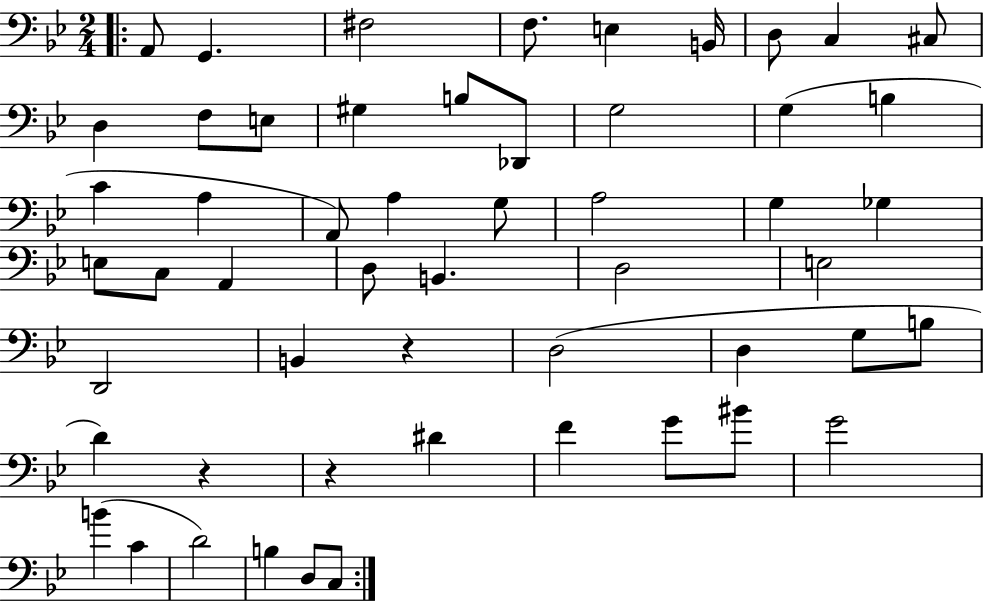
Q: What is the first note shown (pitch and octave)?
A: A2